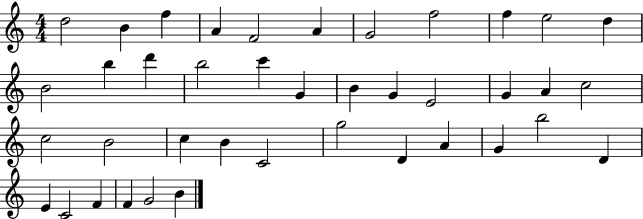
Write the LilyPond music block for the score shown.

{
  \clef treble
  \numericTimeSignature
  \time 4/4
  \key c \major
  d''2 b'4 f''4 | a'4 f'2 a'4 | g'2 f''2 | f''4 e''2 d''4 | \break b'2 b''4 d'''4 | b''2 c'''4 g'4 | b'4 g'4 e'2 | g'4 a'4 c''2 | \break c''2 b'2 | c''4 b'4 c'2 | g''2 d'4 a'4 | g'4 b''2 d'4 | \break e'4 c'2 f'4 | f'4 g'2 b'4 | \bar "|."
}